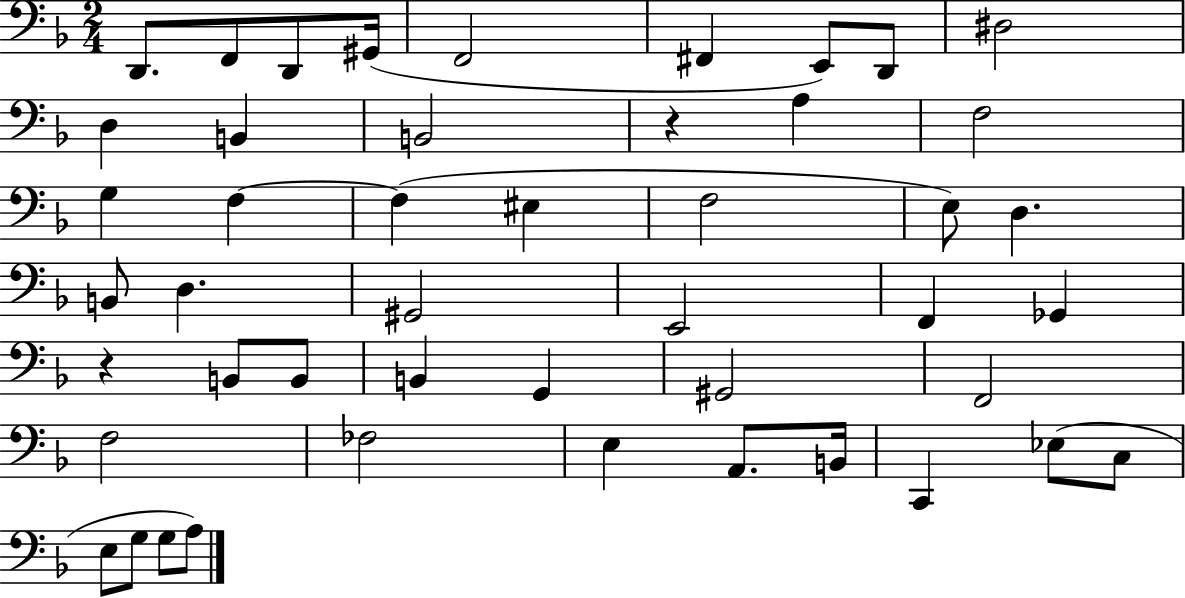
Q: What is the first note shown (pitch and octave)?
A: D2